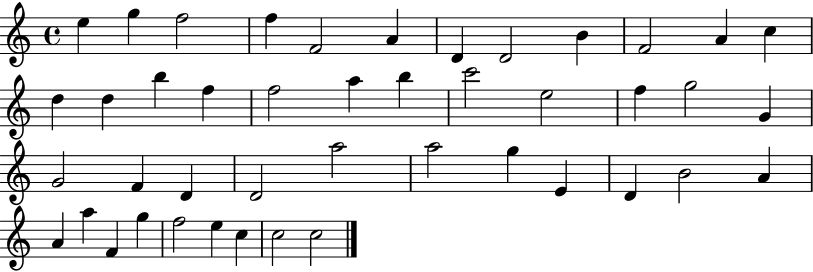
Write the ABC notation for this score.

X:1
T:
M:C
L:1/8
K:C
e2 g2 f4 | f2 F4 A2 | D2 D4 B2 | F4 A2 c2 |
d2 d2 b2 f2 | f4 a2 b2 | c'4 e4 | f2 g4 G2 |
G4 F2 D2 | D4 a4 | a4 g2 E2 | D2 B4 A2 |
A2 a2 F2 g2 | f4 e2 c2 | c4 c4 |]